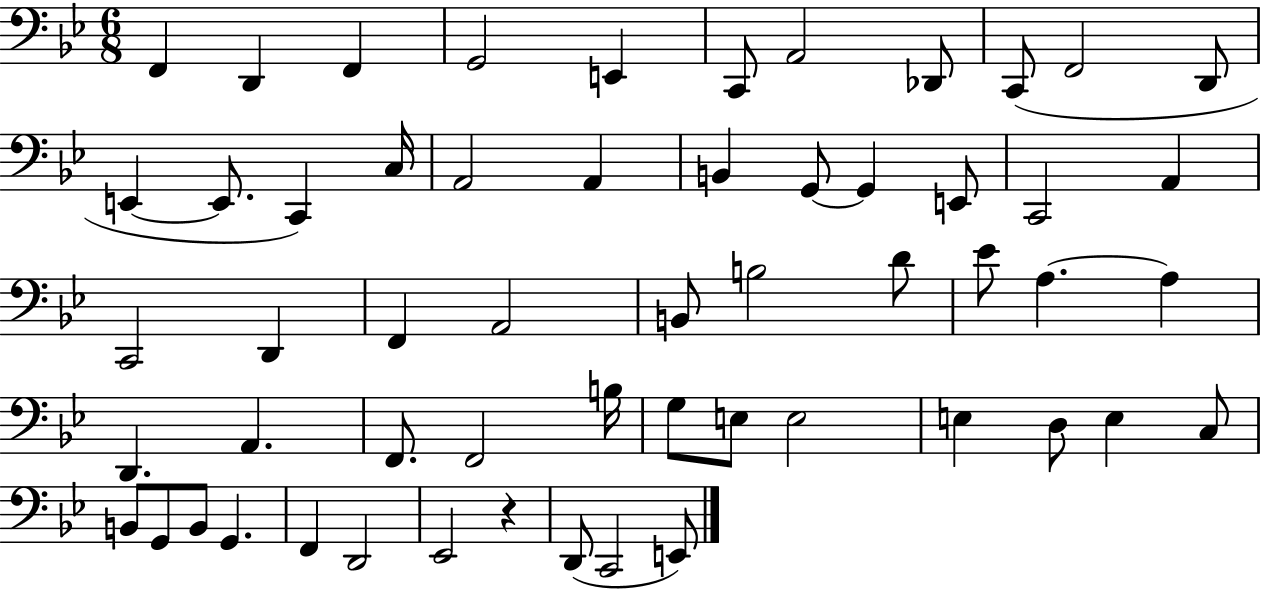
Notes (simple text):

F2/q D2/q F2/q G2/h E2/q C2/e A2/h Db2/e C2/e F2/h D2/e E2/q E2/e. C2/q C3/s A2/h A2/q B2/q G2/e G2/q E2/e C2/h A2/q C2/h D2/q F2/q A2/h B2/e B3/h D4/e Eb4/e A3/q. A3/q D2/q. A2/q. F2/e. F2/h B3/s G3/e E3/e E3/h E3/q D3/e E3/q C3/e B2/e G2/e B2/e G2/q. F2/q D2/h Eb2/h R/q D2/e C2/h E2/e